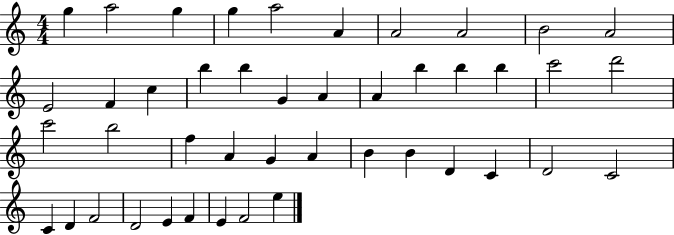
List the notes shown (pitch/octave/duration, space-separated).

G5/q A5/h G5/q G5/q A5/h A4/q A4/h A4/h B4/h A4/h E4/h F4/q C5/q B5/q B5/q G4/q A4/q A4/q B5/q B5/q B5/q C6/h D6/h C6/h B5/h F5/q A4/q G4/q A4/q B4/q B4/q D4/q C4/q D4/h C4/h C4/q D4/q F4/h D4/h E4/q F4/q E4/q F4/h E5/q